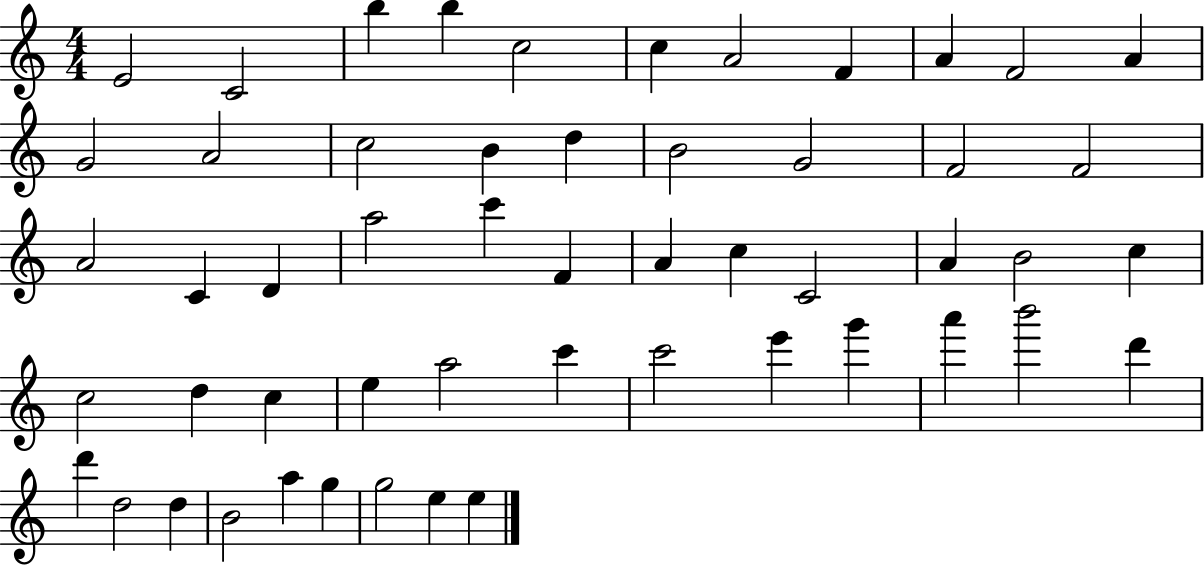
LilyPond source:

{
  \clef treble
  \numericTimeSignature
  \time 4/4
  \key c \major
  e'2 c'2 | b''4 b''4 c''2 | c''4 a'2 f'4 | a'4 f'2 a'4 | \break g'2 a'2 | c''2 b'4 d''4 | b'2 g'2 | f'2 f'2 | \break a'2 c'4 d'4 | a''2 c'''4 f'4 | a'4 c''4 c'2 | a'4 b'2 c''4 | \break c''2 d''4 c''4 | e''4 a''2 c'''4 | c'''2 e'''4 g'''4 | a'''4 b'''2 d'''4 | \break d'''4 d''2 d''4 | b'2 a''4 g''4 | g''2 e''4 e''4 | \bar "|."
}